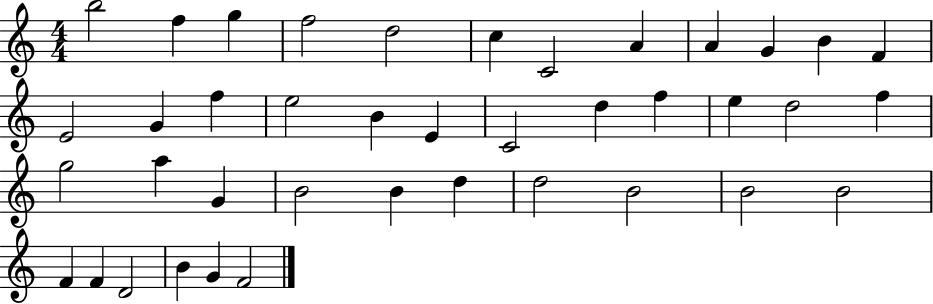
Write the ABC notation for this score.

X:1
T:
M:4/4
L:1/8
K:C
b4 f2 g2 | f4 d4 | c2 C4 A2 | A2 G2 B2 F2 |
E4 G2 f2 | e4 B2 E2 | C4 d2 f2 | e2 d4 f2 |
g4 a2 G2 | B4 B2 d2 | d4 B4 | B4 B4 |
F2 F2 D4 | B2 G2 F4 |]